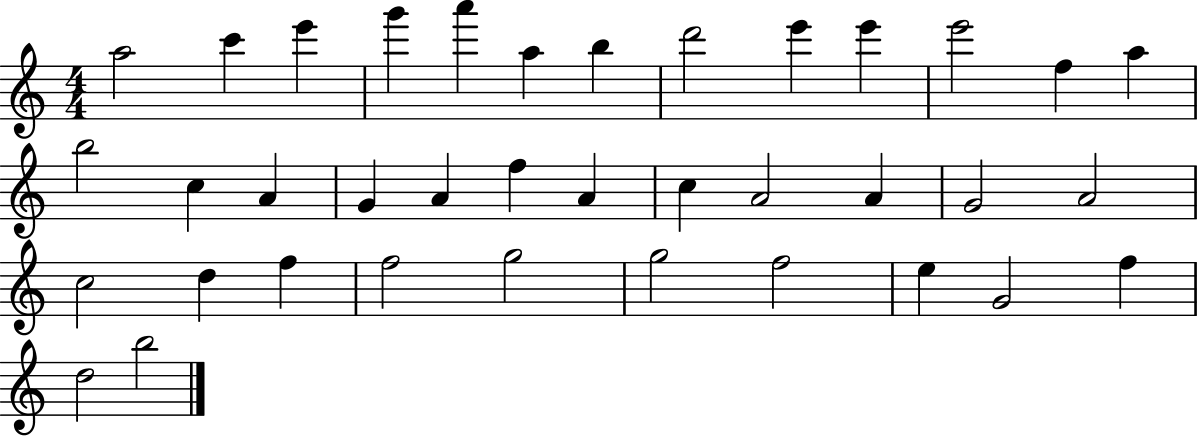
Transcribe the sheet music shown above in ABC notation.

X:1
T:
M:4/4
L:1/8
K:C
a4 c'2 e'2 | g'2 a'2 a2 b2 | d'4 e'2 e'2 | e'4 f2 a2 |
b4 c2 A2 | G2 A2 f2 A2 | c2 A4 A2 | G4 A4 |
c4 d2 f2 | f4 g4 | g4 f4 | e2 G4 f2 |
d4 b4 |]